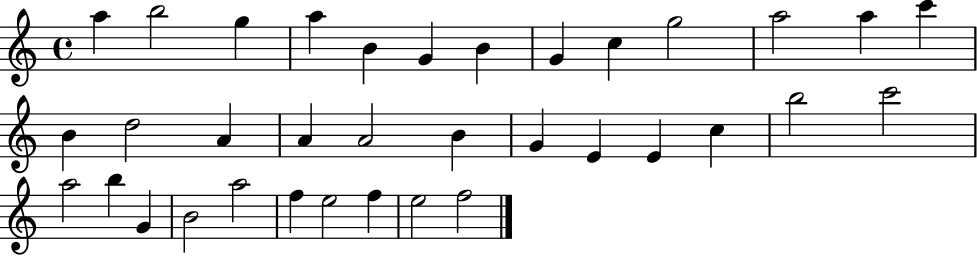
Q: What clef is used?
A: treble